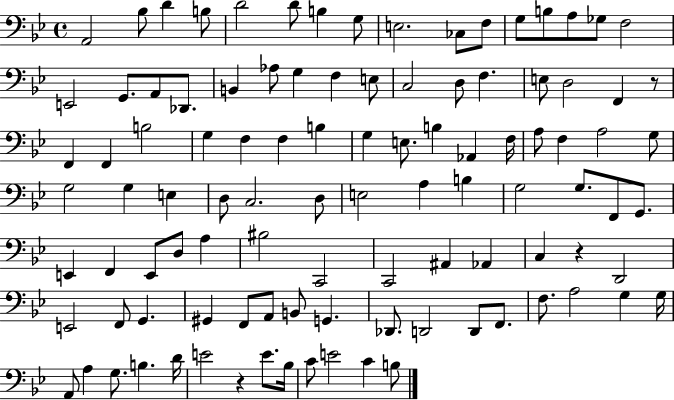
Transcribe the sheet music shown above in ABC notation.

X:1
T:
M:C
L:1/8
K:Bb clef=bass
A,,4 B, D2 =B, | D4 D =B,2 G, | =E,6 _C, F, | G, =B, A, _G, F,4 |
=E,,4 G,,3/2 A,, _D,,3/2 | =B,,2 _A, G,2 F,2 =E, | C,4 D, F,3 | =E, D,4 F,,2 z |
F,,2 F,,2 =B,4 | G,2 F,2 F,2 =B,2 | G,2 =E,3/2 =B,2 _A,,2 F,/2 | A, F,2 A,4 G, |
G,4 G,2 =E,2 | D, C,6 D, | =E,4 A,2 =B,2 | G,4 G,3/2 F,, G,,3/2 |
=E,,2 F,,2 =E,, D, A,2 | ^B,4 C,,4 | C,,4 ^A,,2 _A,,2 | C,2 z2 D,,4 |
=E,,4 F,, G,,3 | ^G,,2 F,, A,, =B,, =G,,3 | _D,,3/2 =D,,4 =D,, F,,3/2 | F,3/2 A,4 G,2 G,/2 |
A,, A,2 G,3/2 =B,3 D/2 | =E4 z2 =E3/2 B,/2 | C =E4 C2 =B, |]